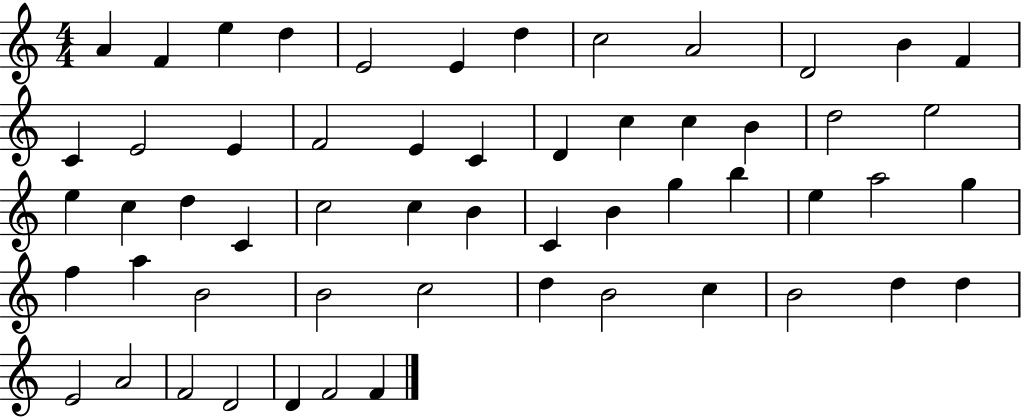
{
  \clef treble
  \numericTimeSignature
  \time 4/4
  \key c \major
  a'4 f'4 e''4 d''4 | e'2 e'4 d''4 | c''2 a'2 | d'2 b'4 f'4 | \break c'4 e'2 e'4 | f'2 e'4 c'4 | d'4 c''4 c''4 b'4 | d''2 e''2 | \break e''4 c''4 d''4 c'4 | c''2 c''4 b'4 | c'4 b'4 g''4 b''4 | e''4 a''2 g''4 | \break f''4 a''4 b'2 | b'2 c''2 | d''4 b'2 c''4 | b'2 d''4 d''4 | \break e'2 a'2 | f'2 d'2 | d'4 f'2 f'4 | \bar "|."
}